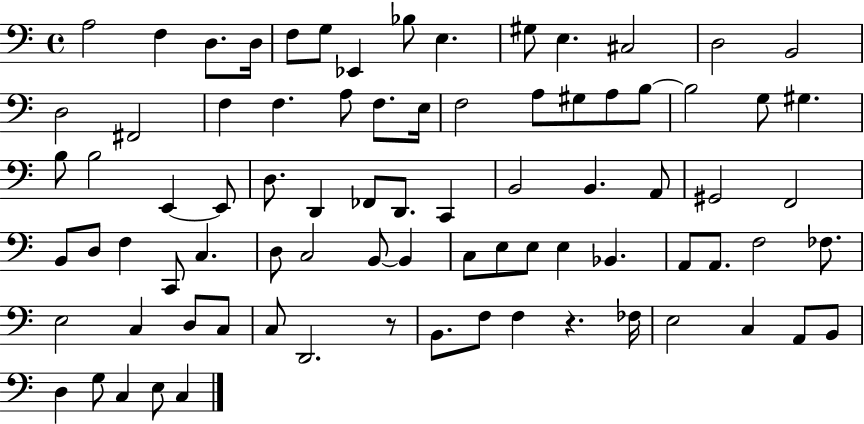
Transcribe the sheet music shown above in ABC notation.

X:1
T:
M:C
L:1/8
K:C clef=bass
A,4 F,2 D,3/2 D,/2 | F, G, _E,,2 _B, =E,3 | ^G, E,3 ^C,4 | D,4 B,,4 |
D,4 ^F,,4 | F,2 F,3 A, F,3/2 E,/2 | F,4 A, ^G, A, B,- | B,4 G, ^G,3 |
B, B,4 E,,2- E,, | D,3/2 D,,2 _F,, D,,3/2 C,,2 | B,,4 B,,3 A,, | ^G,,4 F,,4 |
B,, D, F,2 C,, C,3 | D, C,4 B,,- B,,2 | C, E, E, E,2 _B,,3 | A,, A,,3/2 F,4 _F,3/2 |
E,4 C,2 D, C, | C, D,,6 z | B,,3/2 F, F,2 z3 _F,/2 | E,4 C,2 A,, B,, |
D,2 G, C,2 E, C,2 |]